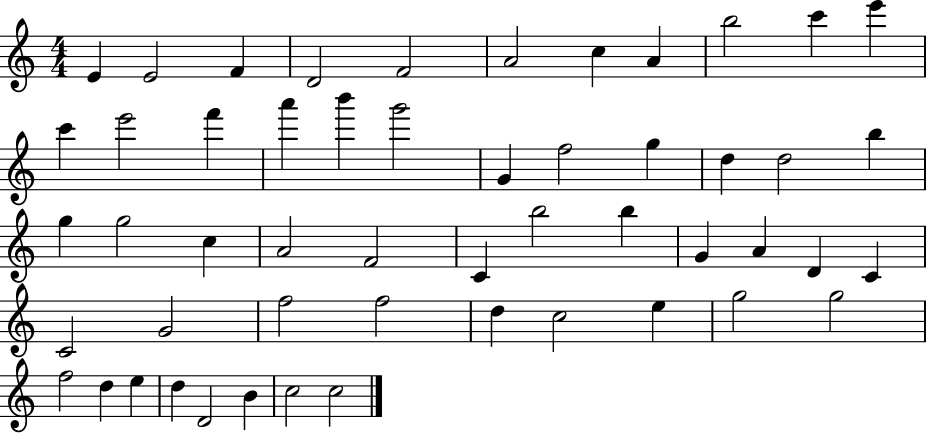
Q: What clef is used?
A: treble